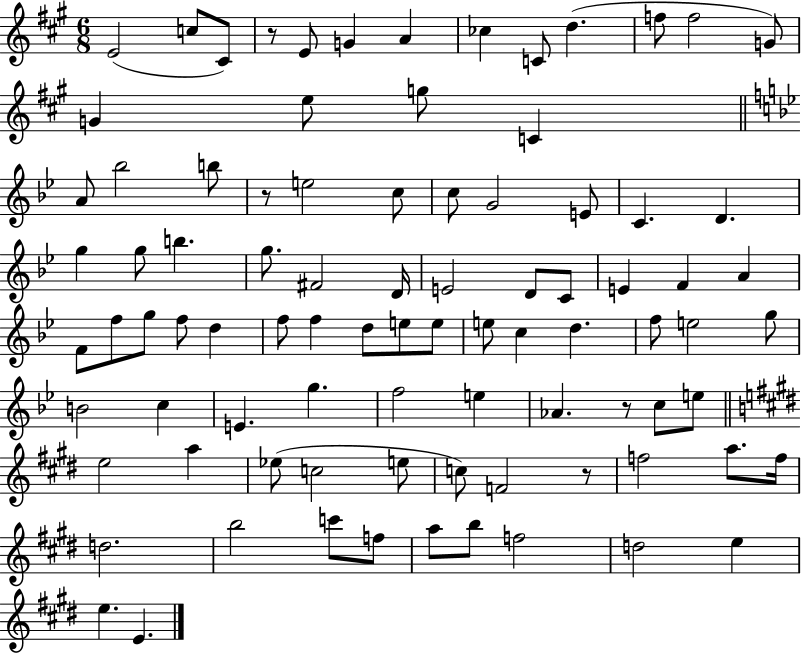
E4/h C5/e C#4/e R/e E4/e G4/q A4/q Cb5/q C4/e D5/q. F5/e F5/h G4/e G4/q E5/e G5/e C4/q A4/e Bb5/h B5/e R/e E5/h C5/e C5/e G4/h E4/e C4/q. D4/q. G5/q G5/e B5/q. G5/e. F#4/h D4/s E4/h D4/e C4/e E4/q F4/q A4/q F4/e F5/e G5/e F5/e D5/q F5/e F5/q D5/e E5/e E5/e E5/e C5/q D5/q. F5/e E5/h G5/e B4/h C5/q E4/q. G5/q. F5/h E5/q Ab4/q. R/e C5/e E5/e E5/h A5/q Eb5/e C5/h E5/e C5/e F4/h R/e F5/h A5/e. F5/s D5/h. B5/h C6/e F5/e A5/e B5/e F5/h D5/h E5/q E5/q. E4/q.